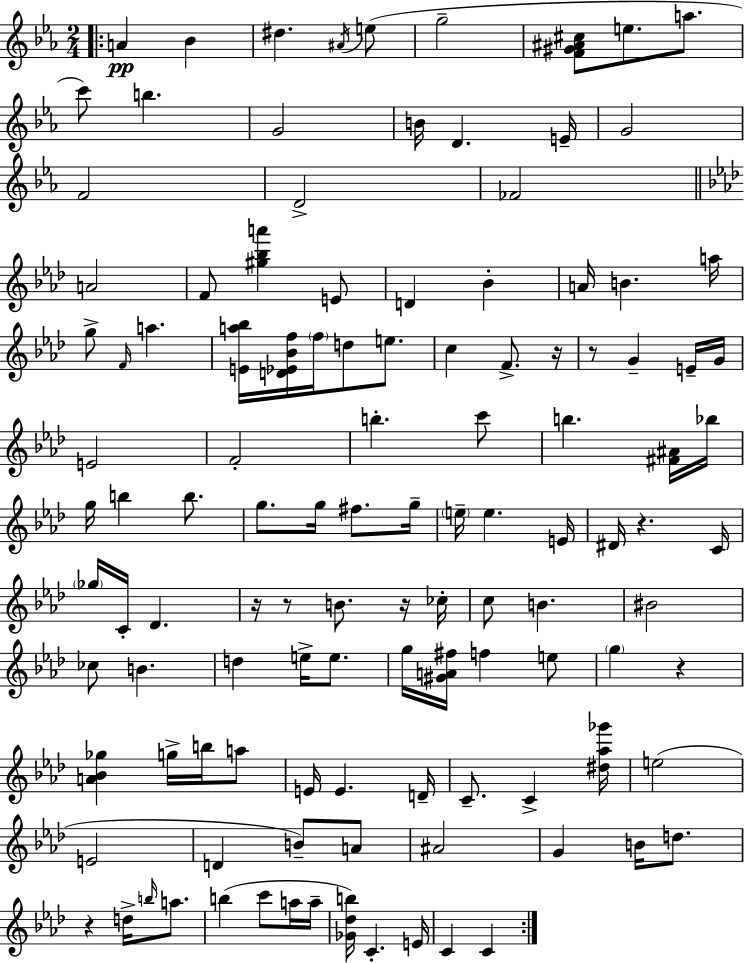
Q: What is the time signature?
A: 2/4